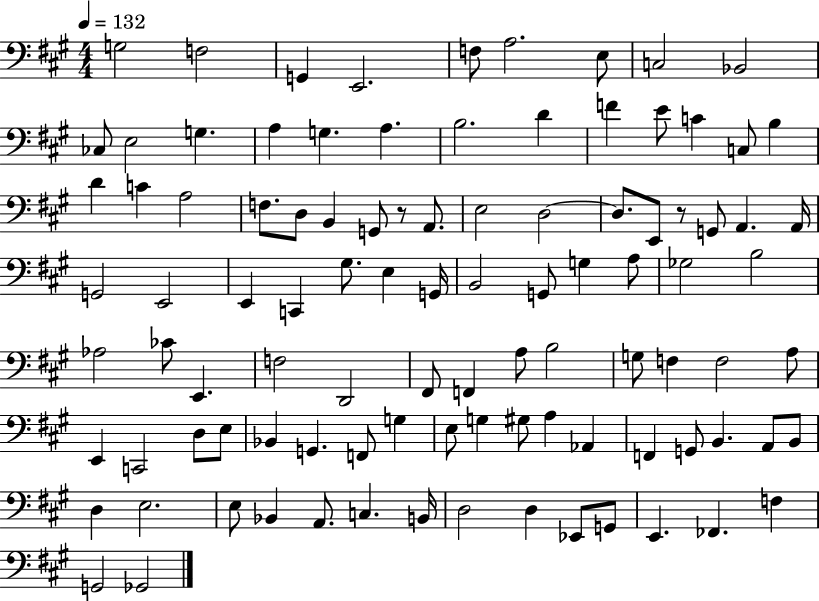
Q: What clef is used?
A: bass